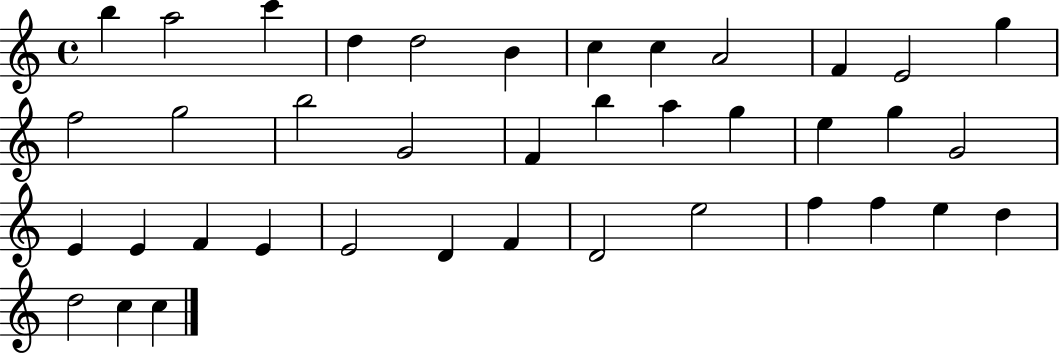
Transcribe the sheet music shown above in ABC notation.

X:1
T:
M:C
L:1/8
K:C
b2 a4 c'2 | d2 d4 B2 | c2 c2 A4 | F2 E4 g2 |
f4 g4 | b4 G4 | F2 b2 a2 g2 | e2 g2 G4 |
E2 E2 F2 E2 | E4 D2 F2 | D4 e4 | f2 f2 e2 d2 |
d4 c2 c2 |]